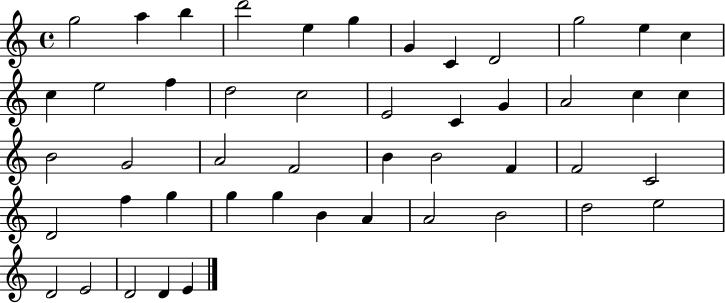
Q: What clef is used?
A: treble